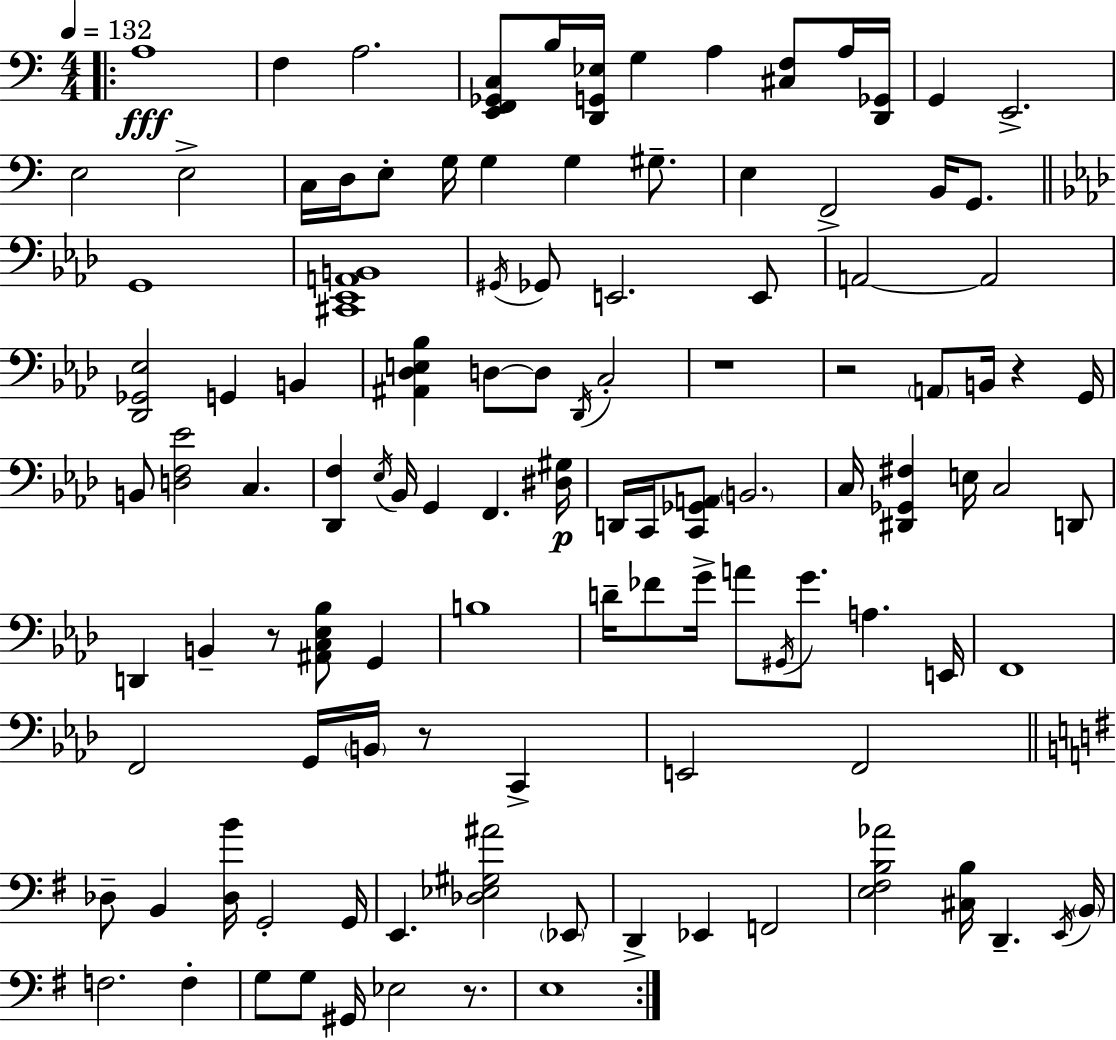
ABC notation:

X:1
T:
M:4/4
L:1/8
Q:1/4=132
K:C clef=bass
|: !fff!A,8 | F,2 A,6 | [E,,F,,_G,,C,] B,/2 [D,,=G,,_E,]/2 =G,2 A,2 [^C,F,] A,/2 [D,,_G,,]/2 | G,,2 !accent!E,,6 |
E,4 !accent!E,4 | C,/2 D,/2 .E, G,/2 G,2 G,2 !tenuto!^G,3/2 | E,2 !accent!F,,4 B,,/2 G,,3/2 ||
K:Ab clef=bass
G,,8 | [^C,,E,,=A,,=B,,]8 | {/^G,,/2} _G,, =E,,6 =E,, | =A,,4- =A,,4 |
[D,,_G,,E,]4 =G,,2 =B,,2 | [^A,,D,=E,B,]2 =D,- =D, {/_D,,/2} .C,4 | z8 | z4 =A,, =B,,/2 z2 G,,/2 |
=B,, [=D,F,E]4 C,3 | [D,,F,]2 {/E,/2} B,,/2 G,,2 F,,3 !p![^D,^G,]/2 | =D,,/2 C,,/2 [C,,_G,,=A,,] =B,,6 | C,/2 [^D,,_G,,^F,]2 =E,/2 C,4 =D,, |
=D,,2 !tenuto!=B,,2 z [^A,,C,E,_B,] G,,2 | =B,8 | !tenuto!=D/2 _F !accent!G/2 =A {/^G,,/2} =G3/2 =A,3 =E,,/2 | F,,8 |
F,,4 G,,/2 =B,,/2 z !accent!C,,2 | =E,,4 F,,4 ||
K:G clef=bass
!tenuto!_D, B,,2 [_D,B]/2 .G,,4 G,,/2 | E,,3 [_D,_E,^G,^A]4 _E,, | !accent!D,,2 _E,,2 =F,,4 | [E,F,B,_A]4 [^C,B,]/2 !tenuto!D,,3 {/E,,/2} B,,/2 |
=F,6 .=F,2 | G, G, ^G,,/2 _E,4 z3/2 | E,8 :|